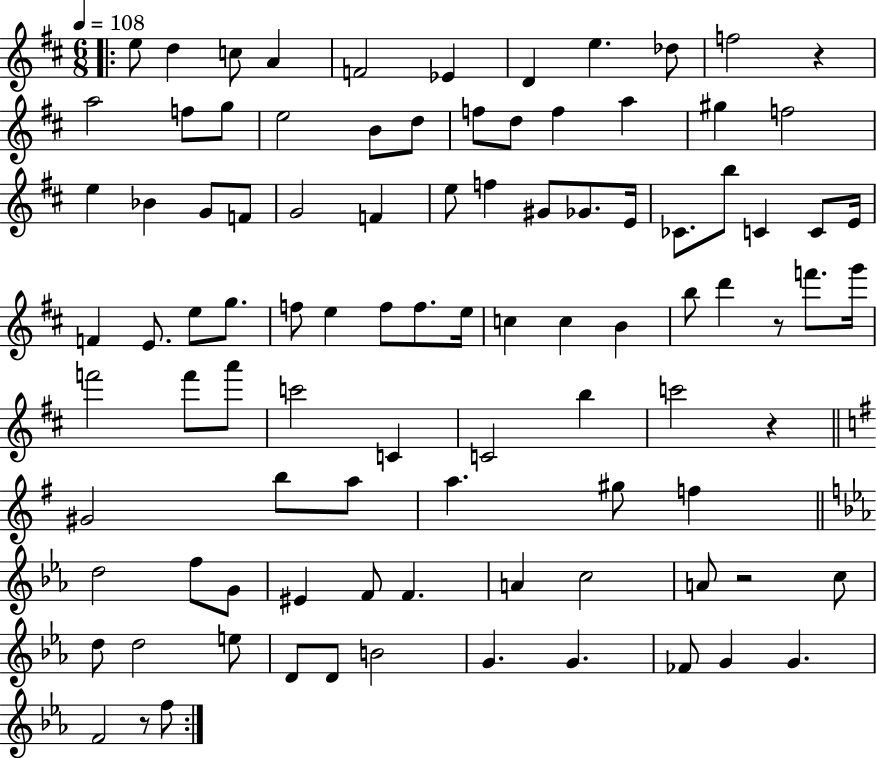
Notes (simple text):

E5/e D5/q C5/e A4/q F4/h Eb4/q D4/q E5/q. Db5/e F5/h R/q A5/h F5/e G5/e E5/h B4/e D5/e F5/e D5/e F5/q A5/q G#5/q F5/h E5/q Bb4/q G4/e F4/e G4/h F4/q E5/e F5/q G#4/e Gb4/e. E4/s Cb4/e. B5/e C4/q C4/e E4/s F4/q E4/e. E5/e G5/e. F5/e E5/q F5/e F5/e. E5/s C5/q C5/q B4/q B5/e D6/q R/e F6/e. G6/s F6/h F6/e A6/e C6/h C4/q C4/h B5/q C6/h R/q G#4/h B5/e A5/e A5/q. G#5/e F5/q D5/h F5/e G4/e E#4/q F4/e F4/q. A4/q C5/h A4/e R/h C5/e D5/e D5/h E5/e D4/e D4/e B4/h G4/q. G4/q. Fb4/e G4/q G4/q. F4/h R/e F5/e